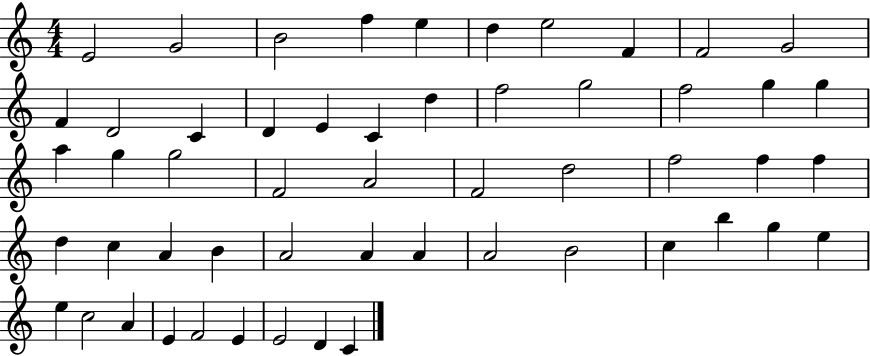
{
  \clef treble
  \numericTimeSignature
  \time 4/4
  \key c \major
  e'2 g'2 | b'2 f''4 e''4 | d''4 e''2 f'4 | f'2 g'2 | \break f'4 d'2 c'4 | d'4 e'4 c'4 d''4 | f''2 g''2 | f''2 g''4 g''4 | \break a''4 g''4 g''2 | f'2 a'2 | f'2 d''2 | f''2 f''4 f''4 | \break d''4 c''4 a'4 b'4 | a'2 a'4 a'4 | a'2 b'2 | c''4 b''4 g''4 e''4 | \break e''4 c''2 a'4 | e'4 f'2 e'4 | e'2 d'4 c'4 | \bar "|."
}